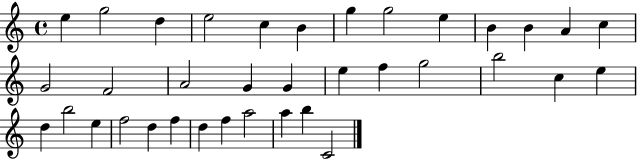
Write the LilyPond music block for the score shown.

{
  \clef treble
  \time 4/4
  \defaultTimeSignature
  \key c \major
  e''4 g''2 d''4 | e''2 c''4 b'4 | g''4 g''2 e''4 | b'4 b'4 a'4 c''4 | \break g'2 f'2 | a'2 g'4 g'4 | e''4 f''4 g''2 | b''2 c''4 e''4 | \break d''4 b''2 e''4 | f''2 d''4 f''4 | d''4 f''4 a''2 | a''4 b''4 c'2 | \break \bar "|."
}